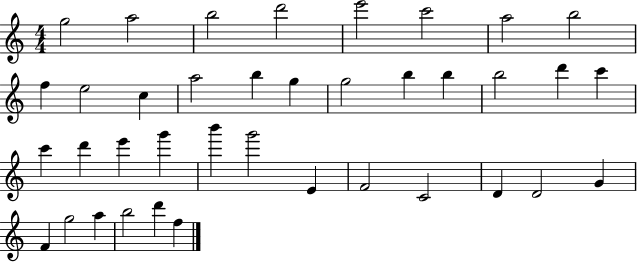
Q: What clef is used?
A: treble